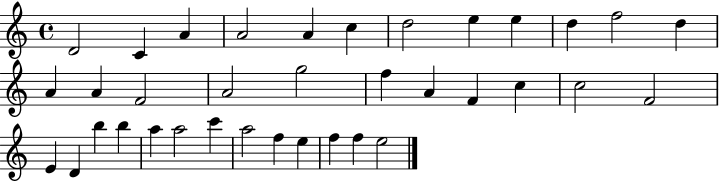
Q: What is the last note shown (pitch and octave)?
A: E5